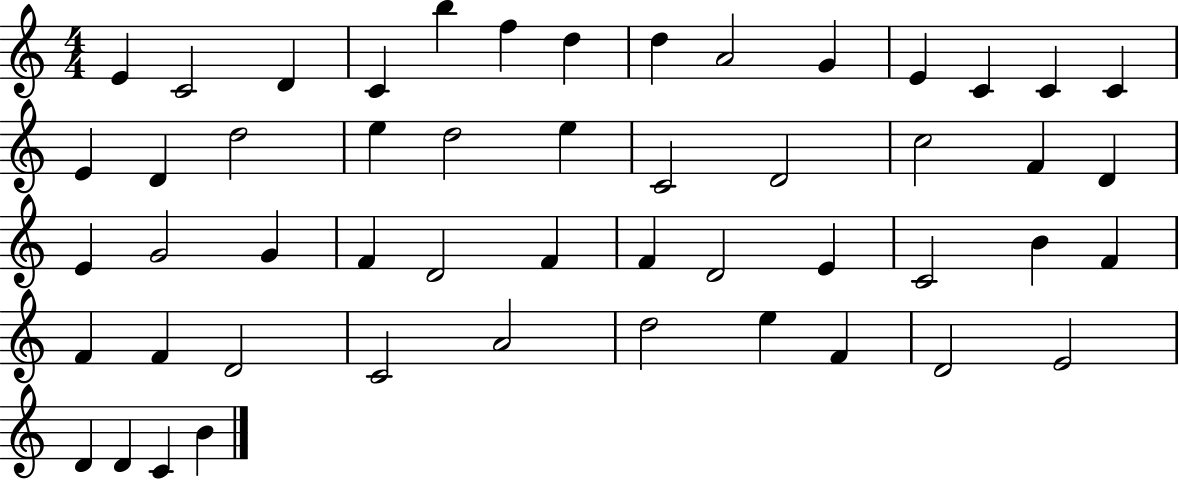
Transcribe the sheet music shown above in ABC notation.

X:1
T:
M:4/4
L:1/8
K:C
E2 C4 D2 | C2 b2 f2 d2 | d2 A4 G2 | E2 C2 C2 C2 |
E2 D2 d4 | e2 d4 e2 | C4 D4 | c4 F2 D2 |
E2 G4 G2 | F2 D4 F2 | F2 D4 E2 | C4 B2 F2 |
F2 F2 D4 | C4 A4 | d4 e2 F2 | D4 E4 |
D2 D2 C2 B2 |]